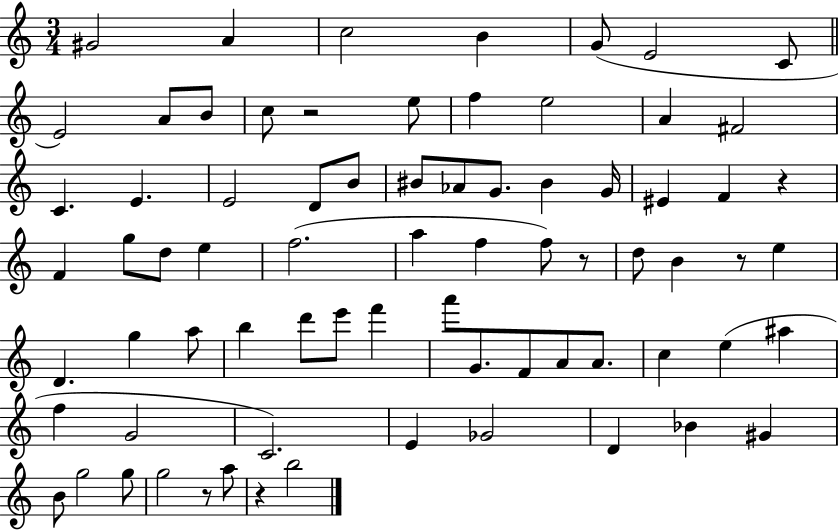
{
  \clef treble
  \numericTimeSignature
  \time 3/4
  \key c \major
  gis'2 a'4 | c''2 b'4 | g'8( e'2 c'8 | \bar "||" \break \key c \major e'2) a'8 b'8 | c''8 r2 e''8 | f''4 e''2 | a'4 fis'2 | \break c'4. e'4. | e'2 d'8 b'8 | bis'8 aes'8 g'8. bis'4 g'16 | eis'4 f'4 r4 | \break f'4 g''8 d''8 e''4 | f''2.( | a''4 f''4 f''8) r8 | d''8 b'4 r8 e''4 | \break d'4. g''4 a''8 | b''4 d'''8 e'''8 f'''4 | a'''8 g'8. f'8 a'8 a'8. | c''4 e''4( ais''4 | \break f''4 g'2 | c'2.) | e'4 ges'2 | d'4 bes'4 gis'4 | \break b'8 g''2 g''8 | g''2 r8 a''8 | r4 b''2 | \bar "|."
}